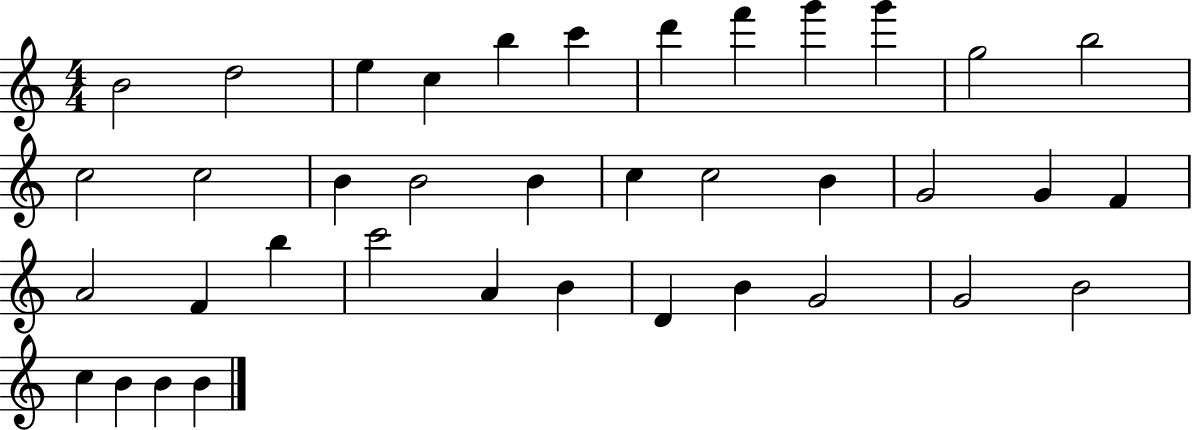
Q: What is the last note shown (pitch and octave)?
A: B4